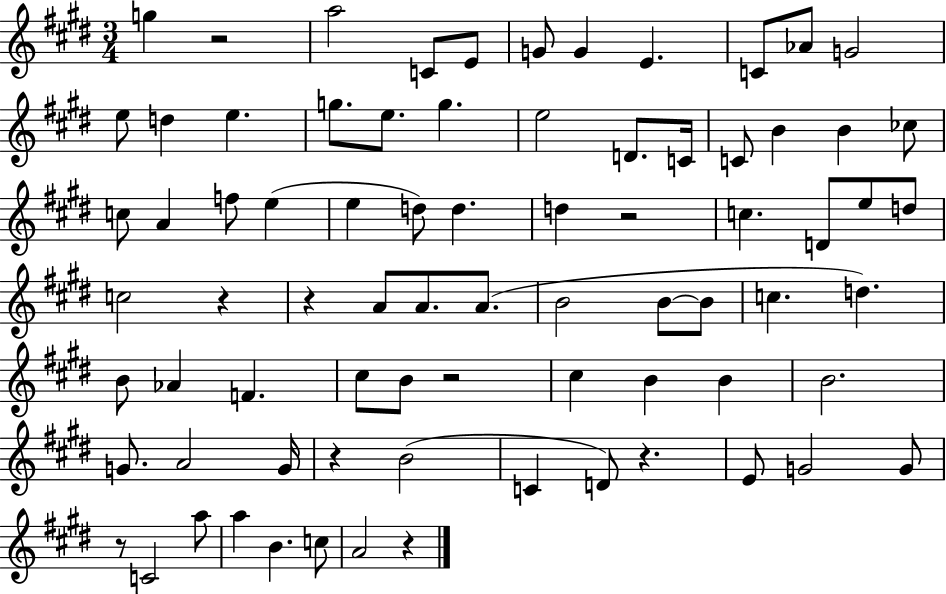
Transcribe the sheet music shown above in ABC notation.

X:1
T:
M:3/4
L:1/8
K:E
=g2 z4 | a4 =C E | =G =G2 E3 | =C _A =G4 |
e =d2 e3 | =g3/2 e3/2 =g3 | e4 =D3/2 =C/2 | =C B2 B2 _c |
=c A2 =f (e2 | e2 =d) =d3 | =d2 z4 | =c3 =D e =d |
=c4 z2 | z2 A A3/2 (A3/2 | B4 B- B | =c3 =d3) |
B _A2 =F3 | c B z4 | c2 B2 B2 | B6 |
=G3/2 A4 =G/2 | z2 (B4 | =C2 =D) z3 | E =G4 =G |
z =C4 a | a2 B3 =c | A4 z2 |]